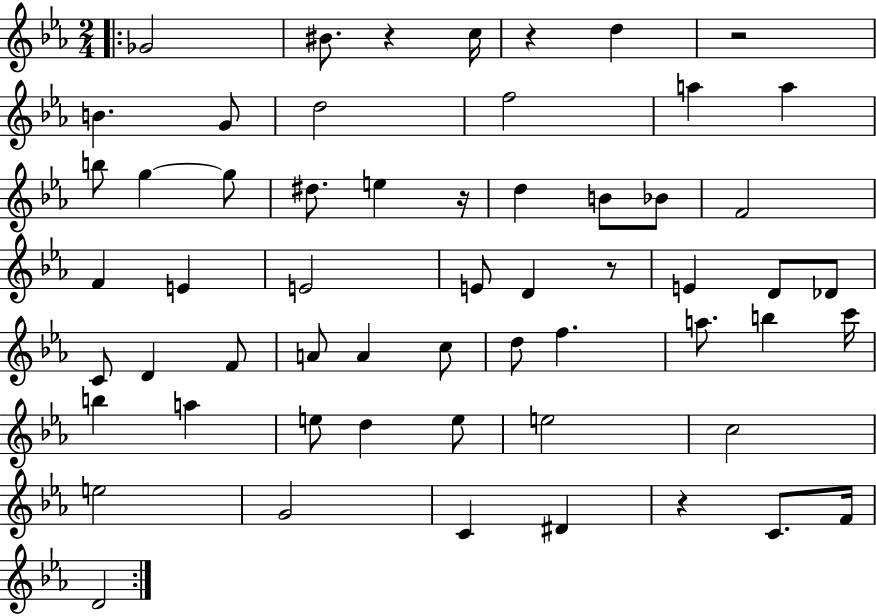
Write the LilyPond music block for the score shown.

{
  \clef treble
  \numericTimeSignature
  \time 2/4
  \key ees \major
  \repeat volta 2 { \bar ".|:" ges'2 | bis'8. r4 c''16 | r4 d''4 | r2 | \break b'4. g'8 | d''2 | f''2 | a''4 a''4 | \break b''8 g''4~ g''8 | dis''8. e''4 r16 | d''4 b'8 bes'8 | f'2 | \break f'4 e'4 | e'2 | e'8 d'4 r8 | e'4 d'8 des'8 | \break c'8 d'4 f'8 | a'8 a'4 c''8 | d''8 f''4. | a''8. b''4 c'''16 | \break b''4 a''4 | e''8 d''4 e''8 | e''2 | c''2 | \break e''2 | g'2 | c'4 dis'4 | r4 c'8. f'16 | \break d'2 | }
}